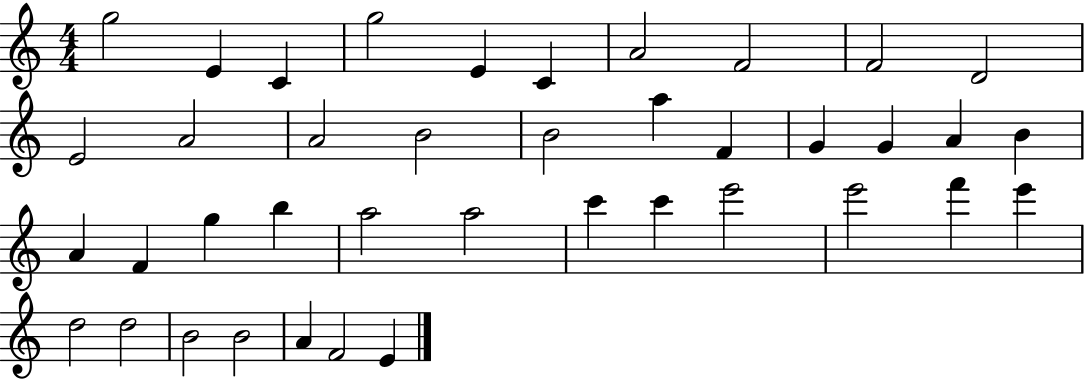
{
  \clef treble
  \numericTimeSignature
  \time 4/4
  \key c \major
  g''2 e'4 c'4 | g''2 e'4 c'4 | a'2 f'2 | f'2 d'2 | \break e'2 a'2 | a'2 b'2 | b'2 a''4 f'4 | g'4 g'4 a'4 b'4 | \break a'4 f'4 g''4 b''4 | a''2 a''2 | c'''4 c'''4 e'''2 | e'''2 f'''4 e'''4 | \break d''2 d''2 | b'2 b'2 | a'4 f'2 e'4 | \bar "|."
}